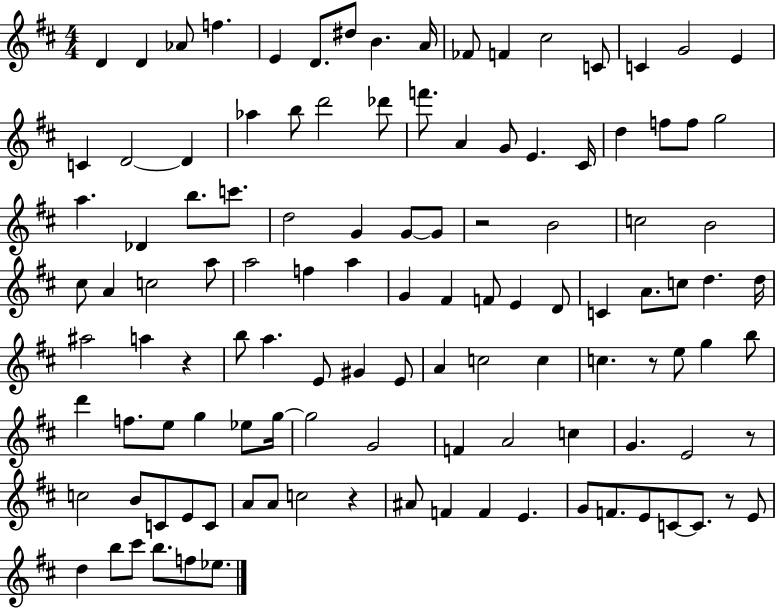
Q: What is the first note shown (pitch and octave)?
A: D4